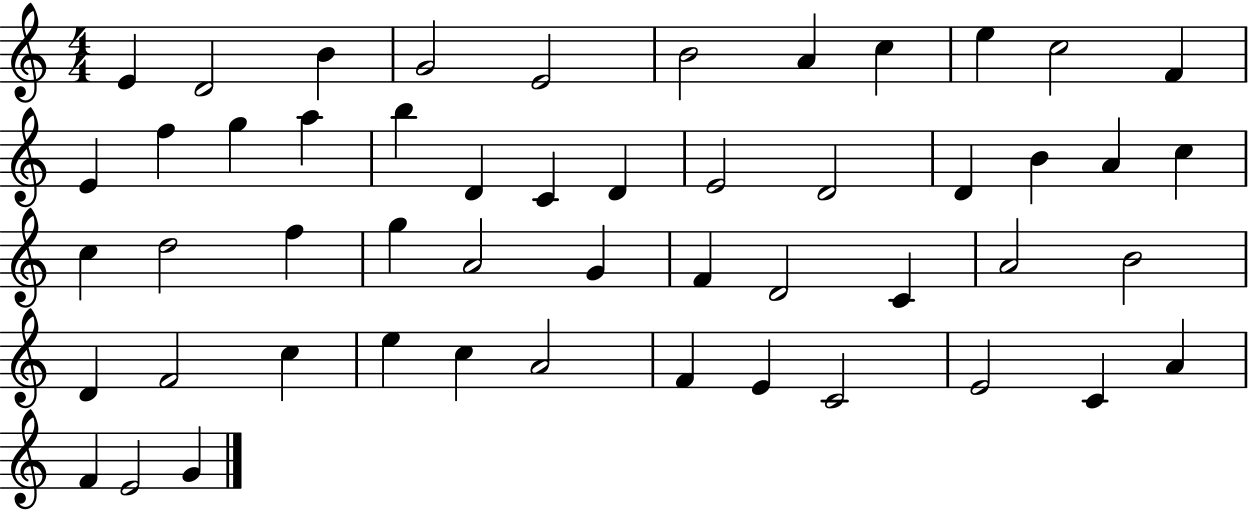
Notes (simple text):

E4/q D4/h B4/q G4/h E4/h B4/h A4/q C5/q E5/q C5/h F4/q E4/q F5/q G5/q A5/q B5/q D4/q C4/q D4/q E4/h D4/h D4/q B4/q A4/q C5/q C5/q D5/h F5/q G5/q A4/h G4/q F4/q D4/h C4/q A4/h B4/h D4/q F4/h C5/q E5/q C5/q A4/h F4/q E4/q C4/h E4/h C4/q A4/q F4/q E4/h G4/q